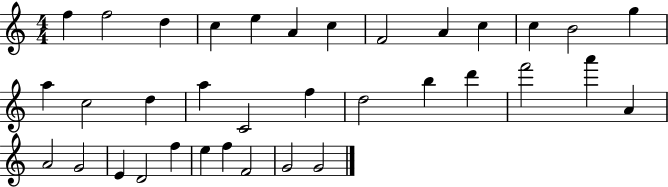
{
  \clef treble
  \numericTimeSignature
  \time 4/4
  \key c \major
  f''4 f''2 d''4 | c''4 e''4 a'4 c''4 | f'2 a'4 c''4 | c''4 b'2 g''4 | \break a''4 c''2 d''4 | a''4 c'2 f''4 | d''2 b''4 d'''4 | f'''2 a'''4 a'4 | \break a'2 g'2 | e'4 d'2 f''4 | e''4 f''4 f'2 | g'2 g'2 | \break \bar "|."
}